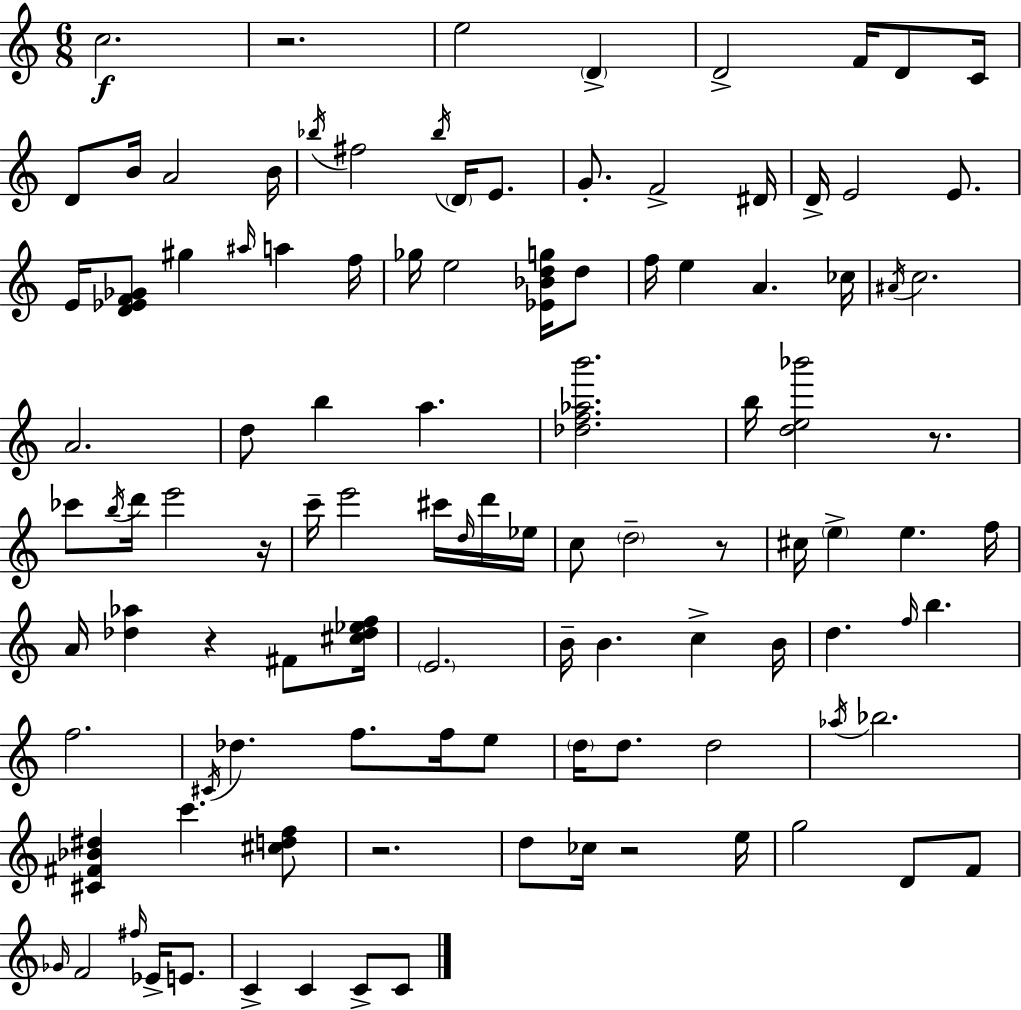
C5/h. R/h. E5/h D4/q D4/h F4/s D4/e C4/s D4/e B4/s A4/h B4/s {Bb5/s} F#5/h {Bb5/s} D4/s E4/e. G4/e. F4/h D#4/s D4/s E4/h E4/e. E4/s [D4,Eb4,F4,Gb4]/e G#5/q {A#5/s} A5/q F5/s Gb5/s E5/h [Eb4,Bb4,D5,G5]/s D5/e F5/s E5/q A4/q. Cb5/s {A#4/s} C5/h. A4/h. D5/e B5/q A5/q. [Db5,F5,Ab5,B6]/h. B5/s [D5,E5,Bb6]/h R/e. Cb6/e {B5/s} D6/s E6/h R/s C6/s E6/h C#6/s {D5/s} D6/s Eb5/s C5/e D5/h R/e C#5/s E5/q E5/q. F5/s A4/s [Db5,Ab5]/q R/q F#4/e [C#5,Db5,Eb5,F5]/s E4/h. B4/s B4/q. C5/q B4/s D5/q. {F5/s} B5/q. F5/h. {C#4/s} Db5/q. F5/e. F5/s E5/e D5/s D5/e. D5/h {Ab5/s} Bb5/h. [C#4,F#4,Bb4,D#5]/q C6/q. [C#5,D5,F5]/e R/h. D5/e Cb5/s R/h E5/s G5/h D4/e F4/e {Gb4/s} F4/h {F#5/s} Eb4/s E4/e. C4/q C4/q C4/e C4/e